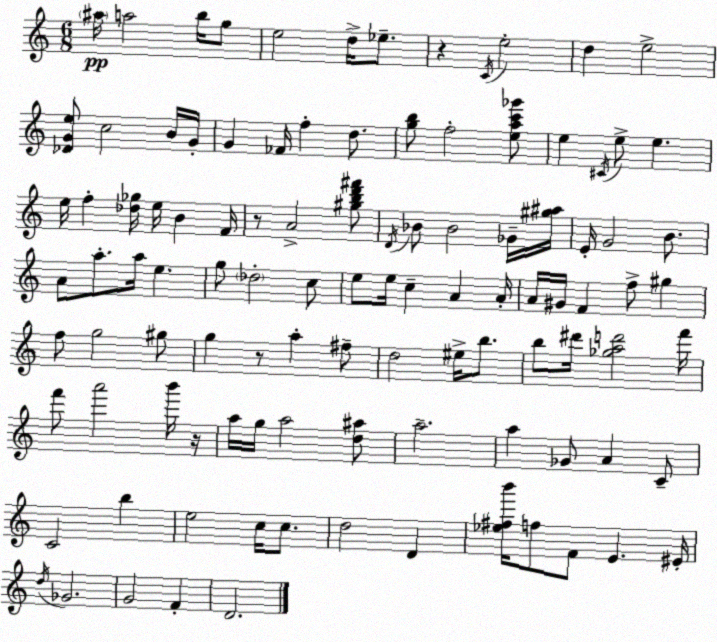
X:1
T:
M:6/8
L:1/8
K:Am
!pp!^a/2 =a4 b/2 g | e4 !accent!d/2 !tenuto!_e3/2 | z2 {/C/2} .e4 | d2 !accent!e4 |
[_DGe] c4 B/2 .G/2 | G2 _F/2 .=f2 d3/2 | [gb] .f4 [eac'_g'] | e2 {/^C/2} !accent!e e3 |
e/2 .f2 [_d_g]/2 e/2 B2 F/2 | z !accent!A4 [^gbd'^f'] | {/D/2} _B _B4 !tenuto!_G/2 [^g^a]/2 | .E/2 G4 B3/2 |
A .a3/2 a/2 e3 | g ._d4 c | e e/2 !tenuto!c2 A2 .A/2 | A/2 ^G/2 F2 !accent!f ^g2 |
f g4 ^g | g2 z .a2 !tenuto!^f | d4 !accent!^e/2 b3/2 | b ^d'/2 [_ga=d']4 f'/2 |
f' a'4 b'/2 z/2 | a/2 g/2 a4 [d^a] | !tenuto!a6 | a2 _G A2 !tenuto!C |
C4 b2 | e4 c/2 c3/2 | d4 D2 | [_e^fb']/2 =f =F =E3 .^E/2 |
{/d/2} _G6 | G4 .F2 | D6 |]